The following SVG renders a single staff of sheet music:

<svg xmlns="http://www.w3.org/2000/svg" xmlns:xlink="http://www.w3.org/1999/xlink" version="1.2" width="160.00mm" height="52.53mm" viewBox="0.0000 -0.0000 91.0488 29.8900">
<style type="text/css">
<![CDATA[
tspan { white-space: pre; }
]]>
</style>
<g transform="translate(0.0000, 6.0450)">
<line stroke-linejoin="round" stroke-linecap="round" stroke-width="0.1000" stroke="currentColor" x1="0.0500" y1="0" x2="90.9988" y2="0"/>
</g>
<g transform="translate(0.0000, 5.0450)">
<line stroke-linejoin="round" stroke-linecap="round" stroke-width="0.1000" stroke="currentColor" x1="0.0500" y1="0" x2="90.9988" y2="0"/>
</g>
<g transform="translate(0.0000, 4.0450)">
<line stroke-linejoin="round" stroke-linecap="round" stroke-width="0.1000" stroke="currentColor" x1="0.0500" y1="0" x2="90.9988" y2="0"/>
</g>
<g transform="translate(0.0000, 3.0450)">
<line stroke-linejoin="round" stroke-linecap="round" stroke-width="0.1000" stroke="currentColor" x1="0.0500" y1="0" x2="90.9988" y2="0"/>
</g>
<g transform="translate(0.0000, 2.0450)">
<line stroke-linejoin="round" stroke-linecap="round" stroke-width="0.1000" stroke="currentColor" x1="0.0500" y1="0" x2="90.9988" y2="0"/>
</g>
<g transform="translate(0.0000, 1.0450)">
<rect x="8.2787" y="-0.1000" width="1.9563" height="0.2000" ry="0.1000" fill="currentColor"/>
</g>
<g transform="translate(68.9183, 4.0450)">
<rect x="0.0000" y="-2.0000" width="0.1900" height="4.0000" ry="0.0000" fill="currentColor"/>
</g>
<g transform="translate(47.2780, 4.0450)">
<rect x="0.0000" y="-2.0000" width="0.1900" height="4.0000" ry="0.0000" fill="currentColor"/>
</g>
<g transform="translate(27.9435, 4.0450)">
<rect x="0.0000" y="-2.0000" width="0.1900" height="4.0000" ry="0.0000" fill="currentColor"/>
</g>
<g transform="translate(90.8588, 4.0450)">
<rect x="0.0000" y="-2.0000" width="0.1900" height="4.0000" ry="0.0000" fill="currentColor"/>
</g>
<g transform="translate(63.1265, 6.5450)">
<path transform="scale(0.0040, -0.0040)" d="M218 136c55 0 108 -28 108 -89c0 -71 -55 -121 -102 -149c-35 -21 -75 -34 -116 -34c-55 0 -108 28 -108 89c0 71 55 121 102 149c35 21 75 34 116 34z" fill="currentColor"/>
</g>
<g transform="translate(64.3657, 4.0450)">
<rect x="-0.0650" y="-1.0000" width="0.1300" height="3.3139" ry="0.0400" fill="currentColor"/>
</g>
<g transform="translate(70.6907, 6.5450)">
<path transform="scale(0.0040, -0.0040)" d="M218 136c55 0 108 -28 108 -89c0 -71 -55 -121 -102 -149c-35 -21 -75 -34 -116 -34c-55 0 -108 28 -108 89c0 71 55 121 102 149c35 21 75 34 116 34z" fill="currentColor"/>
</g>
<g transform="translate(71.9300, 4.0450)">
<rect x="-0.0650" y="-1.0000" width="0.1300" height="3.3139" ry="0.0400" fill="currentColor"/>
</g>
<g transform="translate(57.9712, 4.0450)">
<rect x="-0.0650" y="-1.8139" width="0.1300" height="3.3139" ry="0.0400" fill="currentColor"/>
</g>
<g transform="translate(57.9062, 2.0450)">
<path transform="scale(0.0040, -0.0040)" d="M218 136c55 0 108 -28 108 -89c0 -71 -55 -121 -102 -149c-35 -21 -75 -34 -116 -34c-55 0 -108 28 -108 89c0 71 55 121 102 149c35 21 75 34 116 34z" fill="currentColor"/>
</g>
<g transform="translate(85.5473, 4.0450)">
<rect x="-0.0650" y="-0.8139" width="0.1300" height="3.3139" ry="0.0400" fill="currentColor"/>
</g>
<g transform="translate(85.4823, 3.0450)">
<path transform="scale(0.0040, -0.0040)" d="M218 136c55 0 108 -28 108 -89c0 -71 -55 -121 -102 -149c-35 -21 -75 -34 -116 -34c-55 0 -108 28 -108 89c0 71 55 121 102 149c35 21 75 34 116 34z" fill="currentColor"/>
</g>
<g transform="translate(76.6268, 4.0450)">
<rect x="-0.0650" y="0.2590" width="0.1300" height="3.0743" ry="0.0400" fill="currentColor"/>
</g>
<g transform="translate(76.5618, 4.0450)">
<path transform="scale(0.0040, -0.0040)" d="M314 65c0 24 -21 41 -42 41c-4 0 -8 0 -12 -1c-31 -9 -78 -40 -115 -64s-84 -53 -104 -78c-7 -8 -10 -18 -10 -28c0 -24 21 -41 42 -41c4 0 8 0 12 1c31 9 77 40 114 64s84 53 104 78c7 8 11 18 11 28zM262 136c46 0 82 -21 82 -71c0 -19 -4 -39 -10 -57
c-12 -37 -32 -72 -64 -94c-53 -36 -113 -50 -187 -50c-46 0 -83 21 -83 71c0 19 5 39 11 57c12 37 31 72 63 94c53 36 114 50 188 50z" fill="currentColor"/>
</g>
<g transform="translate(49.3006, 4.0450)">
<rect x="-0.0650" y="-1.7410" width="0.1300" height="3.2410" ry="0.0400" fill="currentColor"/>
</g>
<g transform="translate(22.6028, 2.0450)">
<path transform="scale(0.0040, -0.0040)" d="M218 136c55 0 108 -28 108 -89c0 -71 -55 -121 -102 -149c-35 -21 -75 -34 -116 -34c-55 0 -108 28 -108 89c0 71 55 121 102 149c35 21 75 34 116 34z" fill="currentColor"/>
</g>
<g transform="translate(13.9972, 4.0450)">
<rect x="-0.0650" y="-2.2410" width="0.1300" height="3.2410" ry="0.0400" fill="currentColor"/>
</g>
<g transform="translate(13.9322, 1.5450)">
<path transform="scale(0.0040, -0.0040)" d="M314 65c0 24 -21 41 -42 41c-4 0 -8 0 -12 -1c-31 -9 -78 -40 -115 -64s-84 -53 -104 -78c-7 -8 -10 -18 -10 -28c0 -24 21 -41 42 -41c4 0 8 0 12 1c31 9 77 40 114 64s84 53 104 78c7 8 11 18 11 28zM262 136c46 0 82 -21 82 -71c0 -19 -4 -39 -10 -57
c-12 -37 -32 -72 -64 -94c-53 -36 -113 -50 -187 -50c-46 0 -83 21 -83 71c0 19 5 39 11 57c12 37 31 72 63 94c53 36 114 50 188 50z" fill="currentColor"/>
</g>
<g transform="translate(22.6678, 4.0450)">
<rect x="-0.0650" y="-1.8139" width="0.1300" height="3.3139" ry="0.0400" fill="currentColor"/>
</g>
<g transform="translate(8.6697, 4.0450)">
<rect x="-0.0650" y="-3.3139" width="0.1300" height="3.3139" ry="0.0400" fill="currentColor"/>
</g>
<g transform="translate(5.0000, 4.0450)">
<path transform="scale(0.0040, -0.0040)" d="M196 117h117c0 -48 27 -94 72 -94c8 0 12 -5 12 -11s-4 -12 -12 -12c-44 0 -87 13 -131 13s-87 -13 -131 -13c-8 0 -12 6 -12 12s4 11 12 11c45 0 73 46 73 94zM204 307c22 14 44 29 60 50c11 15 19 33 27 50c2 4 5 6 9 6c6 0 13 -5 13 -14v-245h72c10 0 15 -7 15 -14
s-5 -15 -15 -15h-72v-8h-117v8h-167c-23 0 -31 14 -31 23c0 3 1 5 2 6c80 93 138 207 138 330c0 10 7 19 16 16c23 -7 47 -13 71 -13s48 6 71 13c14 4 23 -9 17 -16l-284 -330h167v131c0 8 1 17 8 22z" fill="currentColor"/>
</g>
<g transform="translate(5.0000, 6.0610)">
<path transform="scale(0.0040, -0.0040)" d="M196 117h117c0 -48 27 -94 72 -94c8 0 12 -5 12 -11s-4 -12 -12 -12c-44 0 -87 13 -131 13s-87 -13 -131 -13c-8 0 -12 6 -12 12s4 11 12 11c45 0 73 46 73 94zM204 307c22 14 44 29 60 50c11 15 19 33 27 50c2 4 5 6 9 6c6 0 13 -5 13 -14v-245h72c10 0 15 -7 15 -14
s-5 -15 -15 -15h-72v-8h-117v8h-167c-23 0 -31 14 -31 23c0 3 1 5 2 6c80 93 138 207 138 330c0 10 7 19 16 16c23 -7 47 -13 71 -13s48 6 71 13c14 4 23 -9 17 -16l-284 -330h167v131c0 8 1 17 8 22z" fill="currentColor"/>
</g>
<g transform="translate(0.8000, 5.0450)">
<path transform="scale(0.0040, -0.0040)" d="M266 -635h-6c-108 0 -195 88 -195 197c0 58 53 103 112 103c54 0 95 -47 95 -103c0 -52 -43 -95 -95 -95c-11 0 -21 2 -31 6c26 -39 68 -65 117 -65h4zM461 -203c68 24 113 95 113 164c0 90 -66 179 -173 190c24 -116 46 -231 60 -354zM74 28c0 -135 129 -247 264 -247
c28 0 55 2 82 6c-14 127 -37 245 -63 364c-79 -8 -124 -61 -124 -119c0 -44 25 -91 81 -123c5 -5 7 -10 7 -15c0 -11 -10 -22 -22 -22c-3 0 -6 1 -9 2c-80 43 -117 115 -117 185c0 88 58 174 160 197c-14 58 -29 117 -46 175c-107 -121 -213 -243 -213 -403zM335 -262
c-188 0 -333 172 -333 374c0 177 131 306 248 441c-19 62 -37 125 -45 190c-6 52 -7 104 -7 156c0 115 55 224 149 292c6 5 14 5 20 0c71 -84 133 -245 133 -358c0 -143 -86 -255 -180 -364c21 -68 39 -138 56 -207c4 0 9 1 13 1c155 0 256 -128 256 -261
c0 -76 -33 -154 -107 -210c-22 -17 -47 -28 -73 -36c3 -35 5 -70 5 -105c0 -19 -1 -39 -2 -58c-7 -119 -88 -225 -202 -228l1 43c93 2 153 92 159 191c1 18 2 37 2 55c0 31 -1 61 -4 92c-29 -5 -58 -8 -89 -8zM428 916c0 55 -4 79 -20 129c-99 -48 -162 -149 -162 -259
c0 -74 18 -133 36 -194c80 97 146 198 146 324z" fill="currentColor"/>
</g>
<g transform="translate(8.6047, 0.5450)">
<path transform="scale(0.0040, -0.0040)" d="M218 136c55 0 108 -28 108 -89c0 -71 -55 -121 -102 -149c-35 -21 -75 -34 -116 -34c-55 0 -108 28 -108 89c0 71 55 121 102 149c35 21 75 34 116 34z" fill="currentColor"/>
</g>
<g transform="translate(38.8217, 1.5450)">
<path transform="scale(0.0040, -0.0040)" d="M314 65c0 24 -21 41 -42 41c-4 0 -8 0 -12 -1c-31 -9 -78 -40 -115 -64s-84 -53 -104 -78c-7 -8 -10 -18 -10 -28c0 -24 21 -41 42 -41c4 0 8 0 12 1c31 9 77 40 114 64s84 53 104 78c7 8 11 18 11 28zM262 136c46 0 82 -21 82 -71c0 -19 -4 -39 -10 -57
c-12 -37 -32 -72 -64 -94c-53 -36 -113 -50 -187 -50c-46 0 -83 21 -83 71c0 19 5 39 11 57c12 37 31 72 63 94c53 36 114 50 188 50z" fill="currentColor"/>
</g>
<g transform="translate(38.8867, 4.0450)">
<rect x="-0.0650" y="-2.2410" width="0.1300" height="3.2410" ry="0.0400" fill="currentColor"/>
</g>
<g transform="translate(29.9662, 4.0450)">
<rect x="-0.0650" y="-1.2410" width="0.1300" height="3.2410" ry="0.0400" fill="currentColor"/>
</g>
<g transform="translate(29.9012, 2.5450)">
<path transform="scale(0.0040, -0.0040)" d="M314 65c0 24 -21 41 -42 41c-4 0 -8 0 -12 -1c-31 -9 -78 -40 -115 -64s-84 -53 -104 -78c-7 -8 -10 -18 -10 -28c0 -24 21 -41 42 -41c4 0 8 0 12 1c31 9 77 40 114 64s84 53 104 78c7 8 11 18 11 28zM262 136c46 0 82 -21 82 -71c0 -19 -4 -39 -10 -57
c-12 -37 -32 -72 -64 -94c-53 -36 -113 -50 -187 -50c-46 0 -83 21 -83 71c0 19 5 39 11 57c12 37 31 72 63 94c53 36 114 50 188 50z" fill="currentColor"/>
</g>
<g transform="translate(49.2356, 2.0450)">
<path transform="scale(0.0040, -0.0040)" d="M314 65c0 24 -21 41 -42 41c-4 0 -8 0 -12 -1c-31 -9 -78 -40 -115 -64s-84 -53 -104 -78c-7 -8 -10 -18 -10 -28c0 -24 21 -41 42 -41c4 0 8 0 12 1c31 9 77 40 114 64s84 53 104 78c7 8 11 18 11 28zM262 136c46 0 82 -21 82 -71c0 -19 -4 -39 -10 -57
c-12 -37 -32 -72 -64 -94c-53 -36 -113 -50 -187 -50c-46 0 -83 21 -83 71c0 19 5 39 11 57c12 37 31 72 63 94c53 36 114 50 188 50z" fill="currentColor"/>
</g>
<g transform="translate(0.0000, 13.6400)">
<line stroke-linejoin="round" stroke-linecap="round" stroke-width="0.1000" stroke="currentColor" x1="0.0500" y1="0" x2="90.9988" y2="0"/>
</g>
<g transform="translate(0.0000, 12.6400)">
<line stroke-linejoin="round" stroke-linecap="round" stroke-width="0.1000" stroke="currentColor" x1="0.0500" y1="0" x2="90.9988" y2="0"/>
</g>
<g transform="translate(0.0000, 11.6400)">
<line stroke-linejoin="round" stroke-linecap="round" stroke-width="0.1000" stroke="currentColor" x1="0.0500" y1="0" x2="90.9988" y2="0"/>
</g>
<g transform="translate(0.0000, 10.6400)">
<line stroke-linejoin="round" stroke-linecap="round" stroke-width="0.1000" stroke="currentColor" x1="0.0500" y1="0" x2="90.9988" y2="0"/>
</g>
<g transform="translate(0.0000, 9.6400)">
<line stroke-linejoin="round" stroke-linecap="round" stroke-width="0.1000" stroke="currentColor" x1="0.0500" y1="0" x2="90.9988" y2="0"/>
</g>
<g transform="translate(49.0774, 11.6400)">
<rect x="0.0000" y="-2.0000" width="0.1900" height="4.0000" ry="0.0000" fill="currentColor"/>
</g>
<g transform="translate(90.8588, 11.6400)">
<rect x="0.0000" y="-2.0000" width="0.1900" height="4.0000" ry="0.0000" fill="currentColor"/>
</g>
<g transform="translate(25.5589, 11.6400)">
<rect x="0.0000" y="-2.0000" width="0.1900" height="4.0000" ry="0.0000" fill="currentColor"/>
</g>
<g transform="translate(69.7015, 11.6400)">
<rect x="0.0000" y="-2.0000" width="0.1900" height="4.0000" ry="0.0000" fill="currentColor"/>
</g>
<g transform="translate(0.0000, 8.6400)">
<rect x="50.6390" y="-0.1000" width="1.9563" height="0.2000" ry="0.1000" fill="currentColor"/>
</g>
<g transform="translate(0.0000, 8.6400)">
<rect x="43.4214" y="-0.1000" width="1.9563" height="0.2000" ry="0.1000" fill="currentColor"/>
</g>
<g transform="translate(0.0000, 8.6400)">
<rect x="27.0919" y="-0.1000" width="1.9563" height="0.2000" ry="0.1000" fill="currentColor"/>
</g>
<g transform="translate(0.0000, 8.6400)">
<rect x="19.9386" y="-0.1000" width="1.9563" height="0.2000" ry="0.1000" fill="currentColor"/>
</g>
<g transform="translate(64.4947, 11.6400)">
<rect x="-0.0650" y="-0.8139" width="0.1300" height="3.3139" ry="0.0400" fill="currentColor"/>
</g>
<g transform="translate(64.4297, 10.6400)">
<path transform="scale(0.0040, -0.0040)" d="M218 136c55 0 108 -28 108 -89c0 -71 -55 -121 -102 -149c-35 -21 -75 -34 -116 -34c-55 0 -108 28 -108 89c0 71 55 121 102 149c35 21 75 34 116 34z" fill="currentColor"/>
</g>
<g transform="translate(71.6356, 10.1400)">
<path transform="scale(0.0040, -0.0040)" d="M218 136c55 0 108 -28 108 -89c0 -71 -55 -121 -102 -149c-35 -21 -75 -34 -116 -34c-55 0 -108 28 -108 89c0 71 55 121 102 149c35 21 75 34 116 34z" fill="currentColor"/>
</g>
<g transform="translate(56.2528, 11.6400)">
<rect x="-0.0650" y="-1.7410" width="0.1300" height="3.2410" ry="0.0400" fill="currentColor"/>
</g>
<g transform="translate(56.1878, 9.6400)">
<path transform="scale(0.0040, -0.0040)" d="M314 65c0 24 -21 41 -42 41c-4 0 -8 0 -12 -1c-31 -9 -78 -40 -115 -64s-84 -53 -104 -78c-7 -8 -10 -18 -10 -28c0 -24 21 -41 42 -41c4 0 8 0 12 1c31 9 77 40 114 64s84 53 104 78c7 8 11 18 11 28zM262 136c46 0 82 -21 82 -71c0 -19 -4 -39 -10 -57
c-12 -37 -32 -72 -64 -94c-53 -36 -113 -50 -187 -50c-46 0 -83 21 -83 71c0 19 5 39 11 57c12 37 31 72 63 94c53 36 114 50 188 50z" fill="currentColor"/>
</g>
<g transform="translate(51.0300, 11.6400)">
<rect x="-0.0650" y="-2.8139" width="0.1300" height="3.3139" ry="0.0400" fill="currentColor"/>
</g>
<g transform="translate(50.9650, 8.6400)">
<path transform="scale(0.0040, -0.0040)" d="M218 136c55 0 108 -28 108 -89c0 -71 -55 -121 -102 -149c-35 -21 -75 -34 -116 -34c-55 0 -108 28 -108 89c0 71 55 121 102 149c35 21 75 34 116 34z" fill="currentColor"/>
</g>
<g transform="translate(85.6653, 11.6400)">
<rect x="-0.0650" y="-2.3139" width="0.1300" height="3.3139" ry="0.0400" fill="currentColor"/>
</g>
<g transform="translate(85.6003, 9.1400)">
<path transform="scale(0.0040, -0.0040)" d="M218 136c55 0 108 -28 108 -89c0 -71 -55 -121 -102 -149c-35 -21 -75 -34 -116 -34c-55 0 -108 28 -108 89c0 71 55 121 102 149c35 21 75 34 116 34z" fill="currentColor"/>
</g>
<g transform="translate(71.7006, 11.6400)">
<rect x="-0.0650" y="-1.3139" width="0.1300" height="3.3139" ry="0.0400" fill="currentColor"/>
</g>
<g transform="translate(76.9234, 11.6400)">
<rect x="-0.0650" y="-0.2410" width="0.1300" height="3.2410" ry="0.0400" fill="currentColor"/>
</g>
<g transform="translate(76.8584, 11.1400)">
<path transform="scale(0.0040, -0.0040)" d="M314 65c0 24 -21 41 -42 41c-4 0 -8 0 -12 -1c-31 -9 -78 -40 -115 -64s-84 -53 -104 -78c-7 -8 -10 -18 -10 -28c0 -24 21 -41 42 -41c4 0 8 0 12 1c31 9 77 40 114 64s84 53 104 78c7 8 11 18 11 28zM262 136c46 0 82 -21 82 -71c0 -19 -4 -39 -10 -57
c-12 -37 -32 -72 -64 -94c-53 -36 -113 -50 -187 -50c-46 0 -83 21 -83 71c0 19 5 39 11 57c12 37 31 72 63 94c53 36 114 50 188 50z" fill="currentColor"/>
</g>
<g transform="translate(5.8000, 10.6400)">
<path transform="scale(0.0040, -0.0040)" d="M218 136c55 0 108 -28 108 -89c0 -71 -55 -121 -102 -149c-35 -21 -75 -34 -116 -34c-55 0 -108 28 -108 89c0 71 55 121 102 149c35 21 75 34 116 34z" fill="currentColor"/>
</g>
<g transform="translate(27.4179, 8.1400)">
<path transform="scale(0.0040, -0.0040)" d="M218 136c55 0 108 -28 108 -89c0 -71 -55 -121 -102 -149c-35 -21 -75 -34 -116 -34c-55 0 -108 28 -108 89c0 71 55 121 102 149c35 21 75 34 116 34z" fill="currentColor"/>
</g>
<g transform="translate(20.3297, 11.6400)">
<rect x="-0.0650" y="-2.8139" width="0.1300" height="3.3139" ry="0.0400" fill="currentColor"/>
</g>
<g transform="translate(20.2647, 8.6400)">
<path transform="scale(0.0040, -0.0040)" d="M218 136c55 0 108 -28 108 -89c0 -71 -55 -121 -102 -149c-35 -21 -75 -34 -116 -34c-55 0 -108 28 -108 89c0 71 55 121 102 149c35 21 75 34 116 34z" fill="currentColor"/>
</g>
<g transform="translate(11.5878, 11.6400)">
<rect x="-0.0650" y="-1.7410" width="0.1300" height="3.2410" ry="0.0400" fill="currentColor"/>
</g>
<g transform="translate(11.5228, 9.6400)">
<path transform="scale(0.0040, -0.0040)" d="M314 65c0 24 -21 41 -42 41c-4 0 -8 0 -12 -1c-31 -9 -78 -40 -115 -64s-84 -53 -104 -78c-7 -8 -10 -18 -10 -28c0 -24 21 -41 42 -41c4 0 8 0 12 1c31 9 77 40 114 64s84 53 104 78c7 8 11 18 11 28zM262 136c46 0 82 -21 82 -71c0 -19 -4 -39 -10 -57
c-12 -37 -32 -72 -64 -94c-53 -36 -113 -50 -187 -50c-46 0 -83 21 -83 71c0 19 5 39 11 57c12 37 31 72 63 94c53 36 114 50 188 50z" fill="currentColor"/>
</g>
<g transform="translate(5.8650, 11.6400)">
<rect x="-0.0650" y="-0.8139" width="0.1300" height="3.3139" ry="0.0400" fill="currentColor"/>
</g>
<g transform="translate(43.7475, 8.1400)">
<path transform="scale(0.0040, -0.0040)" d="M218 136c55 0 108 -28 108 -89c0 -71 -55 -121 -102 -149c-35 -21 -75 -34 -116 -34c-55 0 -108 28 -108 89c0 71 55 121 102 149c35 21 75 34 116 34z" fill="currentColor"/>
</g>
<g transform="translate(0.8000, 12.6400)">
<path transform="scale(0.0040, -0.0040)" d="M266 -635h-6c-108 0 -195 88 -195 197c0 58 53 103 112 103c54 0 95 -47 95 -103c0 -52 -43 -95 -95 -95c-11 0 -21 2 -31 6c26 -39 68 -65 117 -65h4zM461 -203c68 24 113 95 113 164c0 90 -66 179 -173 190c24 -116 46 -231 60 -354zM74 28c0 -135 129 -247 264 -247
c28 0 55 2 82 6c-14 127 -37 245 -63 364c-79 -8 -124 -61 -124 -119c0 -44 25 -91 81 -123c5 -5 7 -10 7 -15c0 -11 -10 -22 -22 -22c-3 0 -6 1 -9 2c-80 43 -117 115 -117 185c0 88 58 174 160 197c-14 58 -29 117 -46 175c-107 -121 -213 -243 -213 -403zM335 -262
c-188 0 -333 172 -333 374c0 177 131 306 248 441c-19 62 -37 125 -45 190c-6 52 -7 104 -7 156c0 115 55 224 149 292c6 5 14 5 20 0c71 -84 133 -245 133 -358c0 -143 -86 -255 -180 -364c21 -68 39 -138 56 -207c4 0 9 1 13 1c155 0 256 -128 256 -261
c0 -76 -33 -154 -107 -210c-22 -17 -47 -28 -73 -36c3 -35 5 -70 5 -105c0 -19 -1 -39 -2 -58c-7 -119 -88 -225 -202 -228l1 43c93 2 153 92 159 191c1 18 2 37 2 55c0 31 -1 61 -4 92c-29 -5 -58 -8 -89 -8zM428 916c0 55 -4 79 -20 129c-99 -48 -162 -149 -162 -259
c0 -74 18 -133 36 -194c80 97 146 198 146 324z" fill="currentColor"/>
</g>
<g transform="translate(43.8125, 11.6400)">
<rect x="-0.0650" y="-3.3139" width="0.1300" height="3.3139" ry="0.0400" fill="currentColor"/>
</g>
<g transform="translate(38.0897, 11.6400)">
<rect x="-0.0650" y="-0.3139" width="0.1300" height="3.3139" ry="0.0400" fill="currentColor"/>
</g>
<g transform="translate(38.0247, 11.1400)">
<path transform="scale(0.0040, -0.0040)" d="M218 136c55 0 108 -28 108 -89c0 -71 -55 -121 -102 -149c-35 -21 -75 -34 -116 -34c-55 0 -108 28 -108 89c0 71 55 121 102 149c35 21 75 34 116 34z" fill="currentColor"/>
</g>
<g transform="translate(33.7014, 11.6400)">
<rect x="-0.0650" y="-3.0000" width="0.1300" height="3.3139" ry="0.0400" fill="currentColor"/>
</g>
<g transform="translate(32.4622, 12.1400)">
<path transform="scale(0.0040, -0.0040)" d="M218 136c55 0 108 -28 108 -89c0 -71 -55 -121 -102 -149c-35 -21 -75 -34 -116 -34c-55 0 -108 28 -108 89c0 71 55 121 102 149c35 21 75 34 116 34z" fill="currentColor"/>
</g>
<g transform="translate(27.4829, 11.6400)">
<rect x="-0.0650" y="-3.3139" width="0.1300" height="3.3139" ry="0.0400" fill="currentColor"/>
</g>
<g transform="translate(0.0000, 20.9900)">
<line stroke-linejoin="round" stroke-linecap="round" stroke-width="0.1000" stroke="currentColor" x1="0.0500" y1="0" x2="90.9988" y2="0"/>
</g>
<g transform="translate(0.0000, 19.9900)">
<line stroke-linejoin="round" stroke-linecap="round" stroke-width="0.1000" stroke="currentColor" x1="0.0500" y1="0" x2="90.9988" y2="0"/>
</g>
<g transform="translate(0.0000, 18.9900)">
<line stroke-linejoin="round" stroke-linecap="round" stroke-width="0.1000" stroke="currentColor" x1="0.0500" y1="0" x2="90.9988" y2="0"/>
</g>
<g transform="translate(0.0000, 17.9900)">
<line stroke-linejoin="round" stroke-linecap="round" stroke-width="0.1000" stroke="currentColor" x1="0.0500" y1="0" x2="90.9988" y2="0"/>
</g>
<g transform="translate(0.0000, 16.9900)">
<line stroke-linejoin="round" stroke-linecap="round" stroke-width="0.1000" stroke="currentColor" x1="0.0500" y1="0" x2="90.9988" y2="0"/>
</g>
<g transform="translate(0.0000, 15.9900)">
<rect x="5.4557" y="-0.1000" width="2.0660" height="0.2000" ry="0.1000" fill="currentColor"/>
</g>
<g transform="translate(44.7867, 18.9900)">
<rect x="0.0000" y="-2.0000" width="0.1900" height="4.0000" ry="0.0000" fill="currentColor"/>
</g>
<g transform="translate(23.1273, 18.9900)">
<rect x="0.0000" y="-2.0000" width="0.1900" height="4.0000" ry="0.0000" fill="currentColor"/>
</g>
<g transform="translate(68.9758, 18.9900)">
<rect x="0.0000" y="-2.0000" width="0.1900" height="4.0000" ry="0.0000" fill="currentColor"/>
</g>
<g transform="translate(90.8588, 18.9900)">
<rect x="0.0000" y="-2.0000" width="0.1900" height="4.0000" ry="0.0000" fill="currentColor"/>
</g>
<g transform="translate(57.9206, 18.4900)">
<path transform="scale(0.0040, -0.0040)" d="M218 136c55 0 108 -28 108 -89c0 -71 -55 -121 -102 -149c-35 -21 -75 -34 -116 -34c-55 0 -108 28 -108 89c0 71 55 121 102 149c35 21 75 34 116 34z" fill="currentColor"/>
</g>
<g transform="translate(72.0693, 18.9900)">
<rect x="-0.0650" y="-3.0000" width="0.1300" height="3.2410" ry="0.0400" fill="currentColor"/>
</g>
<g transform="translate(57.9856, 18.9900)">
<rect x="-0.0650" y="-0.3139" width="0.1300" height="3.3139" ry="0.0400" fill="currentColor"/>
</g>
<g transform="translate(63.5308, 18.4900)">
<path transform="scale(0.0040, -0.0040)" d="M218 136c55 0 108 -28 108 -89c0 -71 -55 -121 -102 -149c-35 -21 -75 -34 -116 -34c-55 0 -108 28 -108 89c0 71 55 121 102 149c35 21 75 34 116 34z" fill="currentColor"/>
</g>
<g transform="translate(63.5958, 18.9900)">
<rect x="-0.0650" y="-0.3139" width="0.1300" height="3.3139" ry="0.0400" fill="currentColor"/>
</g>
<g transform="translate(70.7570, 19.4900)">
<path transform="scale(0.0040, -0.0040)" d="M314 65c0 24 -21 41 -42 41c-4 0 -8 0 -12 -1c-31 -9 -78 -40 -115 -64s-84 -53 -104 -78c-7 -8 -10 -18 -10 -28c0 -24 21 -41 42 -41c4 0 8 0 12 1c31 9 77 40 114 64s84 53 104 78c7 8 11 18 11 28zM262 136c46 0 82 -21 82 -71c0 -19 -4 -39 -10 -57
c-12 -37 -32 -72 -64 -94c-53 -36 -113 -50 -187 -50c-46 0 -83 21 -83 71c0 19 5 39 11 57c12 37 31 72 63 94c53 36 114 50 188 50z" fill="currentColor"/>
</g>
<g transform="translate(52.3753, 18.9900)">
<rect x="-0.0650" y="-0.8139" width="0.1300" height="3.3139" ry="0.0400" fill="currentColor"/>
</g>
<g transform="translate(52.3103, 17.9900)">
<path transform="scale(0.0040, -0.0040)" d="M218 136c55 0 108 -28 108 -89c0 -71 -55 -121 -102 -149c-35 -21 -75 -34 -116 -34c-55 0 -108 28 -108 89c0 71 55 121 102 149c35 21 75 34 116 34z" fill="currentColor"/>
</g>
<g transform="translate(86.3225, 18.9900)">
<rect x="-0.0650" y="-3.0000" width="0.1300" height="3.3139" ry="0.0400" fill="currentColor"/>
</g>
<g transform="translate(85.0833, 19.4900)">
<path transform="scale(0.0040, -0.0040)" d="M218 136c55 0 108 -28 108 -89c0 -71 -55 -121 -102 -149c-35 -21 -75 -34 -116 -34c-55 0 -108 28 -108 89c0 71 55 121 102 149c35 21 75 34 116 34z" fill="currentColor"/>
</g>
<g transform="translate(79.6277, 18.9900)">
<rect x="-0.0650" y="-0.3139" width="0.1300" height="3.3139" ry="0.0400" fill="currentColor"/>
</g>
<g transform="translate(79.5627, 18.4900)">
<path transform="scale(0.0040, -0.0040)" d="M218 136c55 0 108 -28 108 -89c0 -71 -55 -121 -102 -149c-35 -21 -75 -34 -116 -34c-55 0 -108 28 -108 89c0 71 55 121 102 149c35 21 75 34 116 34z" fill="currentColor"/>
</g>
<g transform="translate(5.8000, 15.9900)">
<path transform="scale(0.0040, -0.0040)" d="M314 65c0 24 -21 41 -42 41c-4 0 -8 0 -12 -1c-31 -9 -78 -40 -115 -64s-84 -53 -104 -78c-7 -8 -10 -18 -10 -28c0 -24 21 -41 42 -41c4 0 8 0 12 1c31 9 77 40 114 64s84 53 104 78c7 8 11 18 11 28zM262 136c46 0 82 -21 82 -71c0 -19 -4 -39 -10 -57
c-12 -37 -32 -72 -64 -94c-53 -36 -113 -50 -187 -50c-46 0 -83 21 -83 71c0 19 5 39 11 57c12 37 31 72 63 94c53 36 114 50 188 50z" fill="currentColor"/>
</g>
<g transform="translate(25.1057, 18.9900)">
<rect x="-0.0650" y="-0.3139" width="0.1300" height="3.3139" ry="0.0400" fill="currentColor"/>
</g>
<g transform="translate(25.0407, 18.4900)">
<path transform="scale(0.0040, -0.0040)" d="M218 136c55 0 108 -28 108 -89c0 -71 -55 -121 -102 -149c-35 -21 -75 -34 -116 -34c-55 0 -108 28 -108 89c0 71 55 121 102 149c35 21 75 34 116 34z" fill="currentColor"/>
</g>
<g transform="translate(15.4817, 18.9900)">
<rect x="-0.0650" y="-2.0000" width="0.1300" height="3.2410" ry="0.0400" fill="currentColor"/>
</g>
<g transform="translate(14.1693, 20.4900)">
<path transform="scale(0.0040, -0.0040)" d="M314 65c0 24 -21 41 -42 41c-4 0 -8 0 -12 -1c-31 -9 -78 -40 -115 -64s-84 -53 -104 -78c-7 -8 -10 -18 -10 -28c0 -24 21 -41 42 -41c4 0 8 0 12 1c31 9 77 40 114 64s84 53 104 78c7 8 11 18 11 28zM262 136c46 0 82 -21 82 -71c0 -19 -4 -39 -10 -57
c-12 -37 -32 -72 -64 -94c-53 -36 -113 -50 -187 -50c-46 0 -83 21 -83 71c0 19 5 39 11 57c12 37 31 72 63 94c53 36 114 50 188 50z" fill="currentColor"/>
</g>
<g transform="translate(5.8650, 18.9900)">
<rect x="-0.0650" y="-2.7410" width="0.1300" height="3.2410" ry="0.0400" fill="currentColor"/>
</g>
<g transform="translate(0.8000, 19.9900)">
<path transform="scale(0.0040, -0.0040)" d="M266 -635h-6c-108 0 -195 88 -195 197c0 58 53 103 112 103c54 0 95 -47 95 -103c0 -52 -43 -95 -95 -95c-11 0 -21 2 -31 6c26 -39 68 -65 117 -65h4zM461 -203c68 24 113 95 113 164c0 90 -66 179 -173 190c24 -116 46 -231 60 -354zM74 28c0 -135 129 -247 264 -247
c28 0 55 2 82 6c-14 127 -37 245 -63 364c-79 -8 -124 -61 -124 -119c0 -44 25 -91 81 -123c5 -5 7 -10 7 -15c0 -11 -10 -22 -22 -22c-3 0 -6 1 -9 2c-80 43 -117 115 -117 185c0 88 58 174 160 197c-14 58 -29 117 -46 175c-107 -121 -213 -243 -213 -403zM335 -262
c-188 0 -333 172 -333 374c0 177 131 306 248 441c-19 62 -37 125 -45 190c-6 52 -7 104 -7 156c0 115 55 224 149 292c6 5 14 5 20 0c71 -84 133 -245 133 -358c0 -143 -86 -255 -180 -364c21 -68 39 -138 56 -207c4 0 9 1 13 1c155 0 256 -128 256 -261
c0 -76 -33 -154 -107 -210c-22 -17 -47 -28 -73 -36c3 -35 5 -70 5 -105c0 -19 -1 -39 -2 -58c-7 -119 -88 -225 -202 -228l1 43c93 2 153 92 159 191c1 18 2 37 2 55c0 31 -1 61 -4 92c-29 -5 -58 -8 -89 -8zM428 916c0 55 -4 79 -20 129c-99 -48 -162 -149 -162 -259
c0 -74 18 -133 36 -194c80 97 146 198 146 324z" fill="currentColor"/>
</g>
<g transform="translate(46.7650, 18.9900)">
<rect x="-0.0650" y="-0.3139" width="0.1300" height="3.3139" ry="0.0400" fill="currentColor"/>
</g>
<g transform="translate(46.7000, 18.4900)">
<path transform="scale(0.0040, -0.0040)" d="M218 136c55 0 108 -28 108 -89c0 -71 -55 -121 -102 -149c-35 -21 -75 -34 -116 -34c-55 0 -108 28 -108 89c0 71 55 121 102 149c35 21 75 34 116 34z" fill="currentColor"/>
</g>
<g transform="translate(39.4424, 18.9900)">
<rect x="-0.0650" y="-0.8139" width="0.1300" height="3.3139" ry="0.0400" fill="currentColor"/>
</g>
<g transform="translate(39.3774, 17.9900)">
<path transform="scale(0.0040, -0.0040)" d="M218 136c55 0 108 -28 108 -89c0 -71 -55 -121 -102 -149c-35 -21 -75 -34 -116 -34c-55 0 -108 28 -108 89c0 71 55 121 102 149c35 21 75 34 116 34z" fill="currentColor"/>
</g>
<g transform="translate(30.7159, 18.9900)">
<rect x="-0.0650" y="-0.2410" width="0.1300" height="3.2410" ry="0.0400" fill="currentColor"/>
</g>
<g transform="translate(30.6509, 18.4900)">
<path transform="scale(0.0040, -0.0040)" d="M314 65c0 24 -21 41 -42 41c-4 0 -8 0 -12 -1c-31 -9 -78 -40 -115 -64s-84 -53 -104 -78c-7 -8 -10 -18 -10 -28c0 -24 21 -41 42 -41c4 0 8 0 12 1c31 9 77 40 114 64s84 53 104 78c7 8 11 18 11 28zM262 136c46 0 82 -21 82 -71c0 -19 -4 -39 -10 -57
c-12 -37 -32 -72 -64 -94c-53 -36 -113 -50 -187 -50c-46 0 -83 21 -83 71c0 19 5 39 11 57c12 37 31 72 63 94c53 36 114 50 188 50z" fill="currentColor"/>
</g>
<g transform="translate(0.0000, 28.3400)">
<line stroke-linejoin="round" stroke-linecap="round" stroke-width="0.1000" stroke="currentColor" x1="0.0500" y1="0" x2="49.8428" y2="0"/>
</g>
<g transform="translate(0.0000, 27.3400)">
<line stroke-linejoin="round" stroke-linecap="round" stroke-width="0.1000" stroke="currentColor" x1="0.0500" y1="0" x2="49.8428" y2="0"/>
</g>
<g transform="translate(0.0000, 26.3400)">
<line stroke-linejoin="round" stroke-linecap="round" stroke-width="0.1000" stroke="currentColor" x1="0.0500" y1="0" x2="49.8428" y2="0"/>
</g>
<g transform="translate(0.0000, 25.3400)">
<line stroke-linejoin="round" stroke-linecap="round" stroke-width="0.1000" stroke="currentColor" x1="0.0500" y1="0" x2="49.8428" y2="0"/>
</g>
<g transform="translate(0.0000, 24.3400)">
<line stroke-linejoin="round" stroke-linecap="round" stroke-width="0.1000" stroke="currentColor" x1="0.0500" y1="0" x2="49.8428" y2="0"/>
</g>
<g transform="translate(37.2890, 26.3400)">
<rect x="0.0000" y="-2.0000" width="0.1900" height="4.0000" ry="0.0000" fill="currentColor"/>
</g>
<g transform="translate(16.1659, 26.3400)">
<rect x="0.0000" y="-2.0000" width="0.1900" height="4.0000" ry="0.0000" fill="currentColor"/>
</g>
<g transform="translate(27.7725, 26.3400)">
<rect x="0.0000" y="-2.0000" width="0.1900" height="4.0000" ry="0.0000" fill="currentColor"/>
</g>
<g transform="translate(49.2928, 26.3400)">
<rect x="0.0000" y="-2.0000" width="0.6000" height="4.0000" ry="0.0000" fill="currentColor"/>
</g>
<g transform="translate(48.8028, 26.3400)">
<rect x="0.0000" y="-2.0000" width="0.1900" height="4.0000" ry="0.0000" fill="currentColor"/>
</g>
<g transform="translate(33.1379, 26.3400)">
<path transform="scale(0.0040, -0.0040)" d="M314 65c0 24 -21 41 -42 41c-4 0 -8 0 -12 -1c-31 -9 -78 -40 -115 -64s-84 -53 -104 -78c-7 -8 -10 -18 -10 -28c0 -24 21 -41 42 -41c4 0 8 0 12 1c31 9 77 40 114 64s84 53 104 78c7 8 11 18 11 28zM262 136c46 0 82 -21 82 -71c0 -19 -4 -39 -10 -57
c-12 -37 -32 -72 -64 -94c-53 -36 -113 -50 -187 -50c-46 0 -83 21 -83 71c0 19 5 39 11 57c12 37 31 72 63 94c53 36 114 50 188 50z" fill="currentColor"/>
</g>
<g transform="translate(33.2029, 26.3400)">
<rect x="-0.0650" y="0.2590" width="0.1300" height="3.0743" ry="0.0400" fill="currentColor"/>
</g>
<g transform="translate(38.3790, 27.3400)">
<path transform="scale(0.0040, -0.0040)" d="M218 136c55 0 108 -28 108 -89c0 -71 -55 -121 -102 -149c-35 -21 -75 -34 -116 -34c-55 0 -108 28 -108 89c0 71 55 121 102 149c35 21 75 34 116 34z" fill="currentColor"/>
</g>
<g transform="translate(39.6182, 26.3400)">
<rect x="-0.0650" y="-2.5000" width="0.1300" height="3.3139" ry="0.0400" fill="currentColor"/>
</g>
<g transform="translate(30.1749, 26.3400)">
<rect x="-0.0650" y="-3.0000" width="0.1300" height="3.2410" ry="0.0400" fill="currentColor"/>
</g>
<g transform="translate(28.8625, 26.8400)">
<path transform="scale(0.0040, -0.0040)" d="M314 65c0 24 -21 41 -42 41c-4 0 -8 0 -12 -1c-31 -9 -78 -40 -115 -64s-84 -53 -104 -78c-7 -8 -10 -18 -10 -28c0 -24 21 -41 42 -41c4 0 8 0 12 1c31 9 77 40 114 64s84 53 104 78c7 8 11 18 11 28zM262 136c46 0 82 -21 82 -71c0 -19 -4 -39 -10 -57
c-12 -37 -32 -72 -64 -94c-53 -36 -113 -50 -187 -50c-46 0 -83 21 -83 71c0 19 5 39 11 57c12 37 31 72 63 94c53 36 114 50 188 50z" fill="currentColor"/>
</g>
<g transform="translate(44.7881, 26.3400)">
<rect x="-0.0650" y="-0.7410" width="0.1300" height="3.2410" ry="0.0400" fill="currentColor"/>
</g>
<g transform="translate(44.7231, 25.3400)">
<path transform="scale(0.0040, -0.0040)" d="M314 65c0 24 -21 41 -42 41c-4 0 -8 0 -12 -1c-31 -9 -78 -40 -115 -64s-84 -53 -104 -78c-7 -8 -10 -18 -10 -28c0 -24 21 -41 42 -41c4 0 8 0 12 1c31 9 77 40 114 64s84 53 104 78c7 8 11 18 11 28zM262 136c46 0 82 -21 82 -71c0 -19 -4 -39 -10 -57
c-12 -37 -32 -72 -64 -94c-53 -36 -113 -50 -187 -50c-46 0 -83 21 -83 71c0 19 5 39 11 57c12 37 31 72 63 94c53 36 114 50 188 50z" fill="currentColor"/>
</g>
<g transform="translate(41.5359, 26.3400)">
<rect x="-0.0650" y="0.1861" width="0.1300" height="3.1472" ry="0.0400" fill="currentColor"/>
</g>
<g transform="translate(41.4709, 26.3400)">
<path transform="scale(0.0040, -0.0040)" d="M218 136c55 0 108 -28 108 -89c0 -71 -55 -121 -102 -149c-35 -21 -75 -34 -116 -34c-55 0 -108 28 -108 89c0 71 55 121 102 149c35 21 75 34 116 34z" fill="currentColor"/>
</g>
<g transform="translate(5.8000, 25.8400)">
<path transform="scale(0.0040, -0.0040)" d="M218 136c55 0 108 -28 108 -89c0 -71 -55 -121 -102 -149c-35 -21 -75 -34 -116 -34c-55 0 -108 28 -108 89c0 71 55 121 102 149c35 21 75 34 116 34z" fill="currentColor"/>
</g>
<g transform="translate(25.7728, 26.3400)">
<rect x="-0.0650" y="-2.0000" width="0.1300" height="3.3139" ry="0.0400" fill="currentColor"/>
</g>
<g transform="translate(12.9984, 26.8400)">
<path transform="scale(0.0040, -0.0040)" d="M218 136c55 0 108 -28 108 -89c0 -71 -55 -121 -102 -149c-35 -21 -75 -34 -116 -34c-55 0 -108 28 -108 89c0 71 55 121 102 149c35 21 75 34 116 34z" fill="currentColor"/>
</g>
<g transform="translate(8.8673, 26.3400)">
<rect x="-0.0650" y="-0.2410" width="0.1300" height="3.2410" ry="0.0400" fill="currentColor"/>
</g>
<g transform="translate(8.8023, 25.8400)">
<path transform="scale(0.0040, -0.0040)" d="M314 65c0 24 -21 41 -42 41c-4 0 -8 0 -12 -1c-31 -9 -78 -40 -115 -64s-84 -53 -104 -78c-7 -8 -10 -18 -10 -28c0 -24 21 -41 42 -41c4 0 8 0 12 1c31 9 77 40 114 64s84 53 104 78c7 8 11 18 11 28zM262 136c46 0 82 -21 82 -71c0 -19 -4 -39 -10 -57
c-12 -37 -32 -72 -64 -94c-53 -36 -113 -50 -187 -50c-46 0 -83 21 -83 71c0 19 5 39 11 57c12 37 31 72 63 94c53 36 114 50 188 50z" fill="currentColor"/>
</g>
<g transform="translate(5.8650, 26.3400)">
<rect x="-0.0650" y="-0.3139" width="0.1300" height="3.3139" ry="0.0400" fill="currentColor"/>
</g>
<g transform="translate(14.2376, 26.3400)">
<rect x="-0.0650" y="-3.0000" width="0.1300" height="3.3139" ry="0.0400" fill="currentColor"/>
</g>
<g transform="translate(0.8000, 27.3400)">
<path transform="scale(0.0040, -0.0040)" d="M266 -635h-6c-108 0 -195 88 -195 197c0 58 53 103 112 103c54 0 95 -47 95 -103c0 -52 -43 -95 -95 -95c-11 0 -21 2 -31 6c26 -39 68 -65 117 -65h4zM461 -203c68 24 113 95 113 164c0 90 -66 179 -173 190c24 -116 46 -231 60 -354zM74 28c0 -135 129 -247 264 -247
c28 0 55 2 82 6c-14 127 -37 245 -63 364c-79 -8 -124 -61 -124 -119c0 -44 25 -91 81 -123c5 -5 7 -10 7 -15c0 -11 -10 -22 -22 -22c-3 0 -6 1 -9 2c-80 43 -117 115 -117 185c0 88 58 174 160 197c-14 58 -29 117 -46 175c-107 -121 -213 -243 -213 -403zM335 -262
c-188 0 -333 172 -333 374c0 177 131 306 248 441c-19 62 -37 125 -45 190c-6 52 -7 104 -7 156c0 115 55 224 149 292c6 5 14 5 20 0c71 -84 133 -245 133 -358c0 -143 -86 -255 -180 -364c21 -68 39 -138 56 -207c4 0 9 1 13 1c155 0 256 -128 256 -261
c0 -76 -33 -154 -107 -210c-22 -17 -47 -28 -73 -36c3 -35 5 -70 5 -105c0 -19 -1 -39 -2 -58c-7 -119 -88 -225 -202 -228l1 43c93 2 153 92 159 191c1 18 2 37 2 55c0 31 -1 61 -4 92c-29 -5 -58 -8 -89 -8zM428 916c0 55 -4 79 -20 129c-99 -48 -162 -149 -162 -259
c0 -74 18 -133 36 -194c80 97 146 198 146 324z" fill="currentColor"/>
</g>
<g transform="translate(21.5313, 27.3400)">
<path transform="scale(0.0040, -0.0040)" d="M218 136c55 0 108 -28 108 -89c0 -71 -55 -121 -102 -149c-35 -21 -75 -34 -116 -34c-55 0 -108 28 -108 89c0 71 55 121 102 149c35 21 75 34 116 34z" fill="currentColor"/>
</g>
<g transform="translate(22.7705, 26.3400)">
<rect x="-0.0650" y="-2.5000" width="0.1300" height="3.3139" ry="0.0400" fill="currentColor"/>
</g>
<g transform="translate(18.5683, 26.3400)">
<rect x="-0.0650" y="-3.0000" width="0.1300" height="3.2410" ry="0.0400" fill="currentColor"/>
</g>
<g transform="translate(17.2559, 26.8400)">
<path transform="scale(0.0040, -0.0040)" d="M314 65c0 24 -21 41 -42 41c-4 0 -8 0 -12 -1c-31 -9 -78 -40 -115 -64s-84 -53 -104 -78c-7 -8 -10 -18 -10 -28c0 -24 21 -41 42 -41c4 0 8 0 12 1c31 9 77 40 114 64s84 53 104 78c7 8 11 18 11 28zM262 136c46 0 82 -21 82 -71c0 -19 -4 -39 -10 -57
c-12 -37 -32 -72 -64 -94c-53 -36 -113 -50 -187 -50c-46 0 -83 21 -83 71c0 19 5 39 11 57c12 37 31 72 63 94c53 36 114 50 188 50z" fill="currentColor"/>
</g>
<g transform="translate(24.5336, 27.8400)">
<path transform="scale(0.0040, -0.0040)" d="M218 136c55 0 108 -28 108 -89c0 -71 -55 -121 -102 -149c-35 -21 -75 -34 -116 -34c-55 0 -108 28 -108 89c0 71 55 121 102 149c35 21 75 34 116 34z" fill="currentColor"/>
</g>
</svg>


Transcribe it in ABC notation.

X:1
T:
M:4/4
L:1/8
K:C
b2 g4 f2 | e4 g4 | f4 f2 D2 | D2 B4 d2 |
d2 f4 a2 | b2 A2 c2 b2 | a2 f4 d2 | e2 c4 g2 |
a4 F4 | c2 c4 d2 | c2 d2 c2 c2 | A4 c2 A2 |
c2 c4 A2 | A4 G2 F2 | A4 B4 | G2 B2 d4 |]